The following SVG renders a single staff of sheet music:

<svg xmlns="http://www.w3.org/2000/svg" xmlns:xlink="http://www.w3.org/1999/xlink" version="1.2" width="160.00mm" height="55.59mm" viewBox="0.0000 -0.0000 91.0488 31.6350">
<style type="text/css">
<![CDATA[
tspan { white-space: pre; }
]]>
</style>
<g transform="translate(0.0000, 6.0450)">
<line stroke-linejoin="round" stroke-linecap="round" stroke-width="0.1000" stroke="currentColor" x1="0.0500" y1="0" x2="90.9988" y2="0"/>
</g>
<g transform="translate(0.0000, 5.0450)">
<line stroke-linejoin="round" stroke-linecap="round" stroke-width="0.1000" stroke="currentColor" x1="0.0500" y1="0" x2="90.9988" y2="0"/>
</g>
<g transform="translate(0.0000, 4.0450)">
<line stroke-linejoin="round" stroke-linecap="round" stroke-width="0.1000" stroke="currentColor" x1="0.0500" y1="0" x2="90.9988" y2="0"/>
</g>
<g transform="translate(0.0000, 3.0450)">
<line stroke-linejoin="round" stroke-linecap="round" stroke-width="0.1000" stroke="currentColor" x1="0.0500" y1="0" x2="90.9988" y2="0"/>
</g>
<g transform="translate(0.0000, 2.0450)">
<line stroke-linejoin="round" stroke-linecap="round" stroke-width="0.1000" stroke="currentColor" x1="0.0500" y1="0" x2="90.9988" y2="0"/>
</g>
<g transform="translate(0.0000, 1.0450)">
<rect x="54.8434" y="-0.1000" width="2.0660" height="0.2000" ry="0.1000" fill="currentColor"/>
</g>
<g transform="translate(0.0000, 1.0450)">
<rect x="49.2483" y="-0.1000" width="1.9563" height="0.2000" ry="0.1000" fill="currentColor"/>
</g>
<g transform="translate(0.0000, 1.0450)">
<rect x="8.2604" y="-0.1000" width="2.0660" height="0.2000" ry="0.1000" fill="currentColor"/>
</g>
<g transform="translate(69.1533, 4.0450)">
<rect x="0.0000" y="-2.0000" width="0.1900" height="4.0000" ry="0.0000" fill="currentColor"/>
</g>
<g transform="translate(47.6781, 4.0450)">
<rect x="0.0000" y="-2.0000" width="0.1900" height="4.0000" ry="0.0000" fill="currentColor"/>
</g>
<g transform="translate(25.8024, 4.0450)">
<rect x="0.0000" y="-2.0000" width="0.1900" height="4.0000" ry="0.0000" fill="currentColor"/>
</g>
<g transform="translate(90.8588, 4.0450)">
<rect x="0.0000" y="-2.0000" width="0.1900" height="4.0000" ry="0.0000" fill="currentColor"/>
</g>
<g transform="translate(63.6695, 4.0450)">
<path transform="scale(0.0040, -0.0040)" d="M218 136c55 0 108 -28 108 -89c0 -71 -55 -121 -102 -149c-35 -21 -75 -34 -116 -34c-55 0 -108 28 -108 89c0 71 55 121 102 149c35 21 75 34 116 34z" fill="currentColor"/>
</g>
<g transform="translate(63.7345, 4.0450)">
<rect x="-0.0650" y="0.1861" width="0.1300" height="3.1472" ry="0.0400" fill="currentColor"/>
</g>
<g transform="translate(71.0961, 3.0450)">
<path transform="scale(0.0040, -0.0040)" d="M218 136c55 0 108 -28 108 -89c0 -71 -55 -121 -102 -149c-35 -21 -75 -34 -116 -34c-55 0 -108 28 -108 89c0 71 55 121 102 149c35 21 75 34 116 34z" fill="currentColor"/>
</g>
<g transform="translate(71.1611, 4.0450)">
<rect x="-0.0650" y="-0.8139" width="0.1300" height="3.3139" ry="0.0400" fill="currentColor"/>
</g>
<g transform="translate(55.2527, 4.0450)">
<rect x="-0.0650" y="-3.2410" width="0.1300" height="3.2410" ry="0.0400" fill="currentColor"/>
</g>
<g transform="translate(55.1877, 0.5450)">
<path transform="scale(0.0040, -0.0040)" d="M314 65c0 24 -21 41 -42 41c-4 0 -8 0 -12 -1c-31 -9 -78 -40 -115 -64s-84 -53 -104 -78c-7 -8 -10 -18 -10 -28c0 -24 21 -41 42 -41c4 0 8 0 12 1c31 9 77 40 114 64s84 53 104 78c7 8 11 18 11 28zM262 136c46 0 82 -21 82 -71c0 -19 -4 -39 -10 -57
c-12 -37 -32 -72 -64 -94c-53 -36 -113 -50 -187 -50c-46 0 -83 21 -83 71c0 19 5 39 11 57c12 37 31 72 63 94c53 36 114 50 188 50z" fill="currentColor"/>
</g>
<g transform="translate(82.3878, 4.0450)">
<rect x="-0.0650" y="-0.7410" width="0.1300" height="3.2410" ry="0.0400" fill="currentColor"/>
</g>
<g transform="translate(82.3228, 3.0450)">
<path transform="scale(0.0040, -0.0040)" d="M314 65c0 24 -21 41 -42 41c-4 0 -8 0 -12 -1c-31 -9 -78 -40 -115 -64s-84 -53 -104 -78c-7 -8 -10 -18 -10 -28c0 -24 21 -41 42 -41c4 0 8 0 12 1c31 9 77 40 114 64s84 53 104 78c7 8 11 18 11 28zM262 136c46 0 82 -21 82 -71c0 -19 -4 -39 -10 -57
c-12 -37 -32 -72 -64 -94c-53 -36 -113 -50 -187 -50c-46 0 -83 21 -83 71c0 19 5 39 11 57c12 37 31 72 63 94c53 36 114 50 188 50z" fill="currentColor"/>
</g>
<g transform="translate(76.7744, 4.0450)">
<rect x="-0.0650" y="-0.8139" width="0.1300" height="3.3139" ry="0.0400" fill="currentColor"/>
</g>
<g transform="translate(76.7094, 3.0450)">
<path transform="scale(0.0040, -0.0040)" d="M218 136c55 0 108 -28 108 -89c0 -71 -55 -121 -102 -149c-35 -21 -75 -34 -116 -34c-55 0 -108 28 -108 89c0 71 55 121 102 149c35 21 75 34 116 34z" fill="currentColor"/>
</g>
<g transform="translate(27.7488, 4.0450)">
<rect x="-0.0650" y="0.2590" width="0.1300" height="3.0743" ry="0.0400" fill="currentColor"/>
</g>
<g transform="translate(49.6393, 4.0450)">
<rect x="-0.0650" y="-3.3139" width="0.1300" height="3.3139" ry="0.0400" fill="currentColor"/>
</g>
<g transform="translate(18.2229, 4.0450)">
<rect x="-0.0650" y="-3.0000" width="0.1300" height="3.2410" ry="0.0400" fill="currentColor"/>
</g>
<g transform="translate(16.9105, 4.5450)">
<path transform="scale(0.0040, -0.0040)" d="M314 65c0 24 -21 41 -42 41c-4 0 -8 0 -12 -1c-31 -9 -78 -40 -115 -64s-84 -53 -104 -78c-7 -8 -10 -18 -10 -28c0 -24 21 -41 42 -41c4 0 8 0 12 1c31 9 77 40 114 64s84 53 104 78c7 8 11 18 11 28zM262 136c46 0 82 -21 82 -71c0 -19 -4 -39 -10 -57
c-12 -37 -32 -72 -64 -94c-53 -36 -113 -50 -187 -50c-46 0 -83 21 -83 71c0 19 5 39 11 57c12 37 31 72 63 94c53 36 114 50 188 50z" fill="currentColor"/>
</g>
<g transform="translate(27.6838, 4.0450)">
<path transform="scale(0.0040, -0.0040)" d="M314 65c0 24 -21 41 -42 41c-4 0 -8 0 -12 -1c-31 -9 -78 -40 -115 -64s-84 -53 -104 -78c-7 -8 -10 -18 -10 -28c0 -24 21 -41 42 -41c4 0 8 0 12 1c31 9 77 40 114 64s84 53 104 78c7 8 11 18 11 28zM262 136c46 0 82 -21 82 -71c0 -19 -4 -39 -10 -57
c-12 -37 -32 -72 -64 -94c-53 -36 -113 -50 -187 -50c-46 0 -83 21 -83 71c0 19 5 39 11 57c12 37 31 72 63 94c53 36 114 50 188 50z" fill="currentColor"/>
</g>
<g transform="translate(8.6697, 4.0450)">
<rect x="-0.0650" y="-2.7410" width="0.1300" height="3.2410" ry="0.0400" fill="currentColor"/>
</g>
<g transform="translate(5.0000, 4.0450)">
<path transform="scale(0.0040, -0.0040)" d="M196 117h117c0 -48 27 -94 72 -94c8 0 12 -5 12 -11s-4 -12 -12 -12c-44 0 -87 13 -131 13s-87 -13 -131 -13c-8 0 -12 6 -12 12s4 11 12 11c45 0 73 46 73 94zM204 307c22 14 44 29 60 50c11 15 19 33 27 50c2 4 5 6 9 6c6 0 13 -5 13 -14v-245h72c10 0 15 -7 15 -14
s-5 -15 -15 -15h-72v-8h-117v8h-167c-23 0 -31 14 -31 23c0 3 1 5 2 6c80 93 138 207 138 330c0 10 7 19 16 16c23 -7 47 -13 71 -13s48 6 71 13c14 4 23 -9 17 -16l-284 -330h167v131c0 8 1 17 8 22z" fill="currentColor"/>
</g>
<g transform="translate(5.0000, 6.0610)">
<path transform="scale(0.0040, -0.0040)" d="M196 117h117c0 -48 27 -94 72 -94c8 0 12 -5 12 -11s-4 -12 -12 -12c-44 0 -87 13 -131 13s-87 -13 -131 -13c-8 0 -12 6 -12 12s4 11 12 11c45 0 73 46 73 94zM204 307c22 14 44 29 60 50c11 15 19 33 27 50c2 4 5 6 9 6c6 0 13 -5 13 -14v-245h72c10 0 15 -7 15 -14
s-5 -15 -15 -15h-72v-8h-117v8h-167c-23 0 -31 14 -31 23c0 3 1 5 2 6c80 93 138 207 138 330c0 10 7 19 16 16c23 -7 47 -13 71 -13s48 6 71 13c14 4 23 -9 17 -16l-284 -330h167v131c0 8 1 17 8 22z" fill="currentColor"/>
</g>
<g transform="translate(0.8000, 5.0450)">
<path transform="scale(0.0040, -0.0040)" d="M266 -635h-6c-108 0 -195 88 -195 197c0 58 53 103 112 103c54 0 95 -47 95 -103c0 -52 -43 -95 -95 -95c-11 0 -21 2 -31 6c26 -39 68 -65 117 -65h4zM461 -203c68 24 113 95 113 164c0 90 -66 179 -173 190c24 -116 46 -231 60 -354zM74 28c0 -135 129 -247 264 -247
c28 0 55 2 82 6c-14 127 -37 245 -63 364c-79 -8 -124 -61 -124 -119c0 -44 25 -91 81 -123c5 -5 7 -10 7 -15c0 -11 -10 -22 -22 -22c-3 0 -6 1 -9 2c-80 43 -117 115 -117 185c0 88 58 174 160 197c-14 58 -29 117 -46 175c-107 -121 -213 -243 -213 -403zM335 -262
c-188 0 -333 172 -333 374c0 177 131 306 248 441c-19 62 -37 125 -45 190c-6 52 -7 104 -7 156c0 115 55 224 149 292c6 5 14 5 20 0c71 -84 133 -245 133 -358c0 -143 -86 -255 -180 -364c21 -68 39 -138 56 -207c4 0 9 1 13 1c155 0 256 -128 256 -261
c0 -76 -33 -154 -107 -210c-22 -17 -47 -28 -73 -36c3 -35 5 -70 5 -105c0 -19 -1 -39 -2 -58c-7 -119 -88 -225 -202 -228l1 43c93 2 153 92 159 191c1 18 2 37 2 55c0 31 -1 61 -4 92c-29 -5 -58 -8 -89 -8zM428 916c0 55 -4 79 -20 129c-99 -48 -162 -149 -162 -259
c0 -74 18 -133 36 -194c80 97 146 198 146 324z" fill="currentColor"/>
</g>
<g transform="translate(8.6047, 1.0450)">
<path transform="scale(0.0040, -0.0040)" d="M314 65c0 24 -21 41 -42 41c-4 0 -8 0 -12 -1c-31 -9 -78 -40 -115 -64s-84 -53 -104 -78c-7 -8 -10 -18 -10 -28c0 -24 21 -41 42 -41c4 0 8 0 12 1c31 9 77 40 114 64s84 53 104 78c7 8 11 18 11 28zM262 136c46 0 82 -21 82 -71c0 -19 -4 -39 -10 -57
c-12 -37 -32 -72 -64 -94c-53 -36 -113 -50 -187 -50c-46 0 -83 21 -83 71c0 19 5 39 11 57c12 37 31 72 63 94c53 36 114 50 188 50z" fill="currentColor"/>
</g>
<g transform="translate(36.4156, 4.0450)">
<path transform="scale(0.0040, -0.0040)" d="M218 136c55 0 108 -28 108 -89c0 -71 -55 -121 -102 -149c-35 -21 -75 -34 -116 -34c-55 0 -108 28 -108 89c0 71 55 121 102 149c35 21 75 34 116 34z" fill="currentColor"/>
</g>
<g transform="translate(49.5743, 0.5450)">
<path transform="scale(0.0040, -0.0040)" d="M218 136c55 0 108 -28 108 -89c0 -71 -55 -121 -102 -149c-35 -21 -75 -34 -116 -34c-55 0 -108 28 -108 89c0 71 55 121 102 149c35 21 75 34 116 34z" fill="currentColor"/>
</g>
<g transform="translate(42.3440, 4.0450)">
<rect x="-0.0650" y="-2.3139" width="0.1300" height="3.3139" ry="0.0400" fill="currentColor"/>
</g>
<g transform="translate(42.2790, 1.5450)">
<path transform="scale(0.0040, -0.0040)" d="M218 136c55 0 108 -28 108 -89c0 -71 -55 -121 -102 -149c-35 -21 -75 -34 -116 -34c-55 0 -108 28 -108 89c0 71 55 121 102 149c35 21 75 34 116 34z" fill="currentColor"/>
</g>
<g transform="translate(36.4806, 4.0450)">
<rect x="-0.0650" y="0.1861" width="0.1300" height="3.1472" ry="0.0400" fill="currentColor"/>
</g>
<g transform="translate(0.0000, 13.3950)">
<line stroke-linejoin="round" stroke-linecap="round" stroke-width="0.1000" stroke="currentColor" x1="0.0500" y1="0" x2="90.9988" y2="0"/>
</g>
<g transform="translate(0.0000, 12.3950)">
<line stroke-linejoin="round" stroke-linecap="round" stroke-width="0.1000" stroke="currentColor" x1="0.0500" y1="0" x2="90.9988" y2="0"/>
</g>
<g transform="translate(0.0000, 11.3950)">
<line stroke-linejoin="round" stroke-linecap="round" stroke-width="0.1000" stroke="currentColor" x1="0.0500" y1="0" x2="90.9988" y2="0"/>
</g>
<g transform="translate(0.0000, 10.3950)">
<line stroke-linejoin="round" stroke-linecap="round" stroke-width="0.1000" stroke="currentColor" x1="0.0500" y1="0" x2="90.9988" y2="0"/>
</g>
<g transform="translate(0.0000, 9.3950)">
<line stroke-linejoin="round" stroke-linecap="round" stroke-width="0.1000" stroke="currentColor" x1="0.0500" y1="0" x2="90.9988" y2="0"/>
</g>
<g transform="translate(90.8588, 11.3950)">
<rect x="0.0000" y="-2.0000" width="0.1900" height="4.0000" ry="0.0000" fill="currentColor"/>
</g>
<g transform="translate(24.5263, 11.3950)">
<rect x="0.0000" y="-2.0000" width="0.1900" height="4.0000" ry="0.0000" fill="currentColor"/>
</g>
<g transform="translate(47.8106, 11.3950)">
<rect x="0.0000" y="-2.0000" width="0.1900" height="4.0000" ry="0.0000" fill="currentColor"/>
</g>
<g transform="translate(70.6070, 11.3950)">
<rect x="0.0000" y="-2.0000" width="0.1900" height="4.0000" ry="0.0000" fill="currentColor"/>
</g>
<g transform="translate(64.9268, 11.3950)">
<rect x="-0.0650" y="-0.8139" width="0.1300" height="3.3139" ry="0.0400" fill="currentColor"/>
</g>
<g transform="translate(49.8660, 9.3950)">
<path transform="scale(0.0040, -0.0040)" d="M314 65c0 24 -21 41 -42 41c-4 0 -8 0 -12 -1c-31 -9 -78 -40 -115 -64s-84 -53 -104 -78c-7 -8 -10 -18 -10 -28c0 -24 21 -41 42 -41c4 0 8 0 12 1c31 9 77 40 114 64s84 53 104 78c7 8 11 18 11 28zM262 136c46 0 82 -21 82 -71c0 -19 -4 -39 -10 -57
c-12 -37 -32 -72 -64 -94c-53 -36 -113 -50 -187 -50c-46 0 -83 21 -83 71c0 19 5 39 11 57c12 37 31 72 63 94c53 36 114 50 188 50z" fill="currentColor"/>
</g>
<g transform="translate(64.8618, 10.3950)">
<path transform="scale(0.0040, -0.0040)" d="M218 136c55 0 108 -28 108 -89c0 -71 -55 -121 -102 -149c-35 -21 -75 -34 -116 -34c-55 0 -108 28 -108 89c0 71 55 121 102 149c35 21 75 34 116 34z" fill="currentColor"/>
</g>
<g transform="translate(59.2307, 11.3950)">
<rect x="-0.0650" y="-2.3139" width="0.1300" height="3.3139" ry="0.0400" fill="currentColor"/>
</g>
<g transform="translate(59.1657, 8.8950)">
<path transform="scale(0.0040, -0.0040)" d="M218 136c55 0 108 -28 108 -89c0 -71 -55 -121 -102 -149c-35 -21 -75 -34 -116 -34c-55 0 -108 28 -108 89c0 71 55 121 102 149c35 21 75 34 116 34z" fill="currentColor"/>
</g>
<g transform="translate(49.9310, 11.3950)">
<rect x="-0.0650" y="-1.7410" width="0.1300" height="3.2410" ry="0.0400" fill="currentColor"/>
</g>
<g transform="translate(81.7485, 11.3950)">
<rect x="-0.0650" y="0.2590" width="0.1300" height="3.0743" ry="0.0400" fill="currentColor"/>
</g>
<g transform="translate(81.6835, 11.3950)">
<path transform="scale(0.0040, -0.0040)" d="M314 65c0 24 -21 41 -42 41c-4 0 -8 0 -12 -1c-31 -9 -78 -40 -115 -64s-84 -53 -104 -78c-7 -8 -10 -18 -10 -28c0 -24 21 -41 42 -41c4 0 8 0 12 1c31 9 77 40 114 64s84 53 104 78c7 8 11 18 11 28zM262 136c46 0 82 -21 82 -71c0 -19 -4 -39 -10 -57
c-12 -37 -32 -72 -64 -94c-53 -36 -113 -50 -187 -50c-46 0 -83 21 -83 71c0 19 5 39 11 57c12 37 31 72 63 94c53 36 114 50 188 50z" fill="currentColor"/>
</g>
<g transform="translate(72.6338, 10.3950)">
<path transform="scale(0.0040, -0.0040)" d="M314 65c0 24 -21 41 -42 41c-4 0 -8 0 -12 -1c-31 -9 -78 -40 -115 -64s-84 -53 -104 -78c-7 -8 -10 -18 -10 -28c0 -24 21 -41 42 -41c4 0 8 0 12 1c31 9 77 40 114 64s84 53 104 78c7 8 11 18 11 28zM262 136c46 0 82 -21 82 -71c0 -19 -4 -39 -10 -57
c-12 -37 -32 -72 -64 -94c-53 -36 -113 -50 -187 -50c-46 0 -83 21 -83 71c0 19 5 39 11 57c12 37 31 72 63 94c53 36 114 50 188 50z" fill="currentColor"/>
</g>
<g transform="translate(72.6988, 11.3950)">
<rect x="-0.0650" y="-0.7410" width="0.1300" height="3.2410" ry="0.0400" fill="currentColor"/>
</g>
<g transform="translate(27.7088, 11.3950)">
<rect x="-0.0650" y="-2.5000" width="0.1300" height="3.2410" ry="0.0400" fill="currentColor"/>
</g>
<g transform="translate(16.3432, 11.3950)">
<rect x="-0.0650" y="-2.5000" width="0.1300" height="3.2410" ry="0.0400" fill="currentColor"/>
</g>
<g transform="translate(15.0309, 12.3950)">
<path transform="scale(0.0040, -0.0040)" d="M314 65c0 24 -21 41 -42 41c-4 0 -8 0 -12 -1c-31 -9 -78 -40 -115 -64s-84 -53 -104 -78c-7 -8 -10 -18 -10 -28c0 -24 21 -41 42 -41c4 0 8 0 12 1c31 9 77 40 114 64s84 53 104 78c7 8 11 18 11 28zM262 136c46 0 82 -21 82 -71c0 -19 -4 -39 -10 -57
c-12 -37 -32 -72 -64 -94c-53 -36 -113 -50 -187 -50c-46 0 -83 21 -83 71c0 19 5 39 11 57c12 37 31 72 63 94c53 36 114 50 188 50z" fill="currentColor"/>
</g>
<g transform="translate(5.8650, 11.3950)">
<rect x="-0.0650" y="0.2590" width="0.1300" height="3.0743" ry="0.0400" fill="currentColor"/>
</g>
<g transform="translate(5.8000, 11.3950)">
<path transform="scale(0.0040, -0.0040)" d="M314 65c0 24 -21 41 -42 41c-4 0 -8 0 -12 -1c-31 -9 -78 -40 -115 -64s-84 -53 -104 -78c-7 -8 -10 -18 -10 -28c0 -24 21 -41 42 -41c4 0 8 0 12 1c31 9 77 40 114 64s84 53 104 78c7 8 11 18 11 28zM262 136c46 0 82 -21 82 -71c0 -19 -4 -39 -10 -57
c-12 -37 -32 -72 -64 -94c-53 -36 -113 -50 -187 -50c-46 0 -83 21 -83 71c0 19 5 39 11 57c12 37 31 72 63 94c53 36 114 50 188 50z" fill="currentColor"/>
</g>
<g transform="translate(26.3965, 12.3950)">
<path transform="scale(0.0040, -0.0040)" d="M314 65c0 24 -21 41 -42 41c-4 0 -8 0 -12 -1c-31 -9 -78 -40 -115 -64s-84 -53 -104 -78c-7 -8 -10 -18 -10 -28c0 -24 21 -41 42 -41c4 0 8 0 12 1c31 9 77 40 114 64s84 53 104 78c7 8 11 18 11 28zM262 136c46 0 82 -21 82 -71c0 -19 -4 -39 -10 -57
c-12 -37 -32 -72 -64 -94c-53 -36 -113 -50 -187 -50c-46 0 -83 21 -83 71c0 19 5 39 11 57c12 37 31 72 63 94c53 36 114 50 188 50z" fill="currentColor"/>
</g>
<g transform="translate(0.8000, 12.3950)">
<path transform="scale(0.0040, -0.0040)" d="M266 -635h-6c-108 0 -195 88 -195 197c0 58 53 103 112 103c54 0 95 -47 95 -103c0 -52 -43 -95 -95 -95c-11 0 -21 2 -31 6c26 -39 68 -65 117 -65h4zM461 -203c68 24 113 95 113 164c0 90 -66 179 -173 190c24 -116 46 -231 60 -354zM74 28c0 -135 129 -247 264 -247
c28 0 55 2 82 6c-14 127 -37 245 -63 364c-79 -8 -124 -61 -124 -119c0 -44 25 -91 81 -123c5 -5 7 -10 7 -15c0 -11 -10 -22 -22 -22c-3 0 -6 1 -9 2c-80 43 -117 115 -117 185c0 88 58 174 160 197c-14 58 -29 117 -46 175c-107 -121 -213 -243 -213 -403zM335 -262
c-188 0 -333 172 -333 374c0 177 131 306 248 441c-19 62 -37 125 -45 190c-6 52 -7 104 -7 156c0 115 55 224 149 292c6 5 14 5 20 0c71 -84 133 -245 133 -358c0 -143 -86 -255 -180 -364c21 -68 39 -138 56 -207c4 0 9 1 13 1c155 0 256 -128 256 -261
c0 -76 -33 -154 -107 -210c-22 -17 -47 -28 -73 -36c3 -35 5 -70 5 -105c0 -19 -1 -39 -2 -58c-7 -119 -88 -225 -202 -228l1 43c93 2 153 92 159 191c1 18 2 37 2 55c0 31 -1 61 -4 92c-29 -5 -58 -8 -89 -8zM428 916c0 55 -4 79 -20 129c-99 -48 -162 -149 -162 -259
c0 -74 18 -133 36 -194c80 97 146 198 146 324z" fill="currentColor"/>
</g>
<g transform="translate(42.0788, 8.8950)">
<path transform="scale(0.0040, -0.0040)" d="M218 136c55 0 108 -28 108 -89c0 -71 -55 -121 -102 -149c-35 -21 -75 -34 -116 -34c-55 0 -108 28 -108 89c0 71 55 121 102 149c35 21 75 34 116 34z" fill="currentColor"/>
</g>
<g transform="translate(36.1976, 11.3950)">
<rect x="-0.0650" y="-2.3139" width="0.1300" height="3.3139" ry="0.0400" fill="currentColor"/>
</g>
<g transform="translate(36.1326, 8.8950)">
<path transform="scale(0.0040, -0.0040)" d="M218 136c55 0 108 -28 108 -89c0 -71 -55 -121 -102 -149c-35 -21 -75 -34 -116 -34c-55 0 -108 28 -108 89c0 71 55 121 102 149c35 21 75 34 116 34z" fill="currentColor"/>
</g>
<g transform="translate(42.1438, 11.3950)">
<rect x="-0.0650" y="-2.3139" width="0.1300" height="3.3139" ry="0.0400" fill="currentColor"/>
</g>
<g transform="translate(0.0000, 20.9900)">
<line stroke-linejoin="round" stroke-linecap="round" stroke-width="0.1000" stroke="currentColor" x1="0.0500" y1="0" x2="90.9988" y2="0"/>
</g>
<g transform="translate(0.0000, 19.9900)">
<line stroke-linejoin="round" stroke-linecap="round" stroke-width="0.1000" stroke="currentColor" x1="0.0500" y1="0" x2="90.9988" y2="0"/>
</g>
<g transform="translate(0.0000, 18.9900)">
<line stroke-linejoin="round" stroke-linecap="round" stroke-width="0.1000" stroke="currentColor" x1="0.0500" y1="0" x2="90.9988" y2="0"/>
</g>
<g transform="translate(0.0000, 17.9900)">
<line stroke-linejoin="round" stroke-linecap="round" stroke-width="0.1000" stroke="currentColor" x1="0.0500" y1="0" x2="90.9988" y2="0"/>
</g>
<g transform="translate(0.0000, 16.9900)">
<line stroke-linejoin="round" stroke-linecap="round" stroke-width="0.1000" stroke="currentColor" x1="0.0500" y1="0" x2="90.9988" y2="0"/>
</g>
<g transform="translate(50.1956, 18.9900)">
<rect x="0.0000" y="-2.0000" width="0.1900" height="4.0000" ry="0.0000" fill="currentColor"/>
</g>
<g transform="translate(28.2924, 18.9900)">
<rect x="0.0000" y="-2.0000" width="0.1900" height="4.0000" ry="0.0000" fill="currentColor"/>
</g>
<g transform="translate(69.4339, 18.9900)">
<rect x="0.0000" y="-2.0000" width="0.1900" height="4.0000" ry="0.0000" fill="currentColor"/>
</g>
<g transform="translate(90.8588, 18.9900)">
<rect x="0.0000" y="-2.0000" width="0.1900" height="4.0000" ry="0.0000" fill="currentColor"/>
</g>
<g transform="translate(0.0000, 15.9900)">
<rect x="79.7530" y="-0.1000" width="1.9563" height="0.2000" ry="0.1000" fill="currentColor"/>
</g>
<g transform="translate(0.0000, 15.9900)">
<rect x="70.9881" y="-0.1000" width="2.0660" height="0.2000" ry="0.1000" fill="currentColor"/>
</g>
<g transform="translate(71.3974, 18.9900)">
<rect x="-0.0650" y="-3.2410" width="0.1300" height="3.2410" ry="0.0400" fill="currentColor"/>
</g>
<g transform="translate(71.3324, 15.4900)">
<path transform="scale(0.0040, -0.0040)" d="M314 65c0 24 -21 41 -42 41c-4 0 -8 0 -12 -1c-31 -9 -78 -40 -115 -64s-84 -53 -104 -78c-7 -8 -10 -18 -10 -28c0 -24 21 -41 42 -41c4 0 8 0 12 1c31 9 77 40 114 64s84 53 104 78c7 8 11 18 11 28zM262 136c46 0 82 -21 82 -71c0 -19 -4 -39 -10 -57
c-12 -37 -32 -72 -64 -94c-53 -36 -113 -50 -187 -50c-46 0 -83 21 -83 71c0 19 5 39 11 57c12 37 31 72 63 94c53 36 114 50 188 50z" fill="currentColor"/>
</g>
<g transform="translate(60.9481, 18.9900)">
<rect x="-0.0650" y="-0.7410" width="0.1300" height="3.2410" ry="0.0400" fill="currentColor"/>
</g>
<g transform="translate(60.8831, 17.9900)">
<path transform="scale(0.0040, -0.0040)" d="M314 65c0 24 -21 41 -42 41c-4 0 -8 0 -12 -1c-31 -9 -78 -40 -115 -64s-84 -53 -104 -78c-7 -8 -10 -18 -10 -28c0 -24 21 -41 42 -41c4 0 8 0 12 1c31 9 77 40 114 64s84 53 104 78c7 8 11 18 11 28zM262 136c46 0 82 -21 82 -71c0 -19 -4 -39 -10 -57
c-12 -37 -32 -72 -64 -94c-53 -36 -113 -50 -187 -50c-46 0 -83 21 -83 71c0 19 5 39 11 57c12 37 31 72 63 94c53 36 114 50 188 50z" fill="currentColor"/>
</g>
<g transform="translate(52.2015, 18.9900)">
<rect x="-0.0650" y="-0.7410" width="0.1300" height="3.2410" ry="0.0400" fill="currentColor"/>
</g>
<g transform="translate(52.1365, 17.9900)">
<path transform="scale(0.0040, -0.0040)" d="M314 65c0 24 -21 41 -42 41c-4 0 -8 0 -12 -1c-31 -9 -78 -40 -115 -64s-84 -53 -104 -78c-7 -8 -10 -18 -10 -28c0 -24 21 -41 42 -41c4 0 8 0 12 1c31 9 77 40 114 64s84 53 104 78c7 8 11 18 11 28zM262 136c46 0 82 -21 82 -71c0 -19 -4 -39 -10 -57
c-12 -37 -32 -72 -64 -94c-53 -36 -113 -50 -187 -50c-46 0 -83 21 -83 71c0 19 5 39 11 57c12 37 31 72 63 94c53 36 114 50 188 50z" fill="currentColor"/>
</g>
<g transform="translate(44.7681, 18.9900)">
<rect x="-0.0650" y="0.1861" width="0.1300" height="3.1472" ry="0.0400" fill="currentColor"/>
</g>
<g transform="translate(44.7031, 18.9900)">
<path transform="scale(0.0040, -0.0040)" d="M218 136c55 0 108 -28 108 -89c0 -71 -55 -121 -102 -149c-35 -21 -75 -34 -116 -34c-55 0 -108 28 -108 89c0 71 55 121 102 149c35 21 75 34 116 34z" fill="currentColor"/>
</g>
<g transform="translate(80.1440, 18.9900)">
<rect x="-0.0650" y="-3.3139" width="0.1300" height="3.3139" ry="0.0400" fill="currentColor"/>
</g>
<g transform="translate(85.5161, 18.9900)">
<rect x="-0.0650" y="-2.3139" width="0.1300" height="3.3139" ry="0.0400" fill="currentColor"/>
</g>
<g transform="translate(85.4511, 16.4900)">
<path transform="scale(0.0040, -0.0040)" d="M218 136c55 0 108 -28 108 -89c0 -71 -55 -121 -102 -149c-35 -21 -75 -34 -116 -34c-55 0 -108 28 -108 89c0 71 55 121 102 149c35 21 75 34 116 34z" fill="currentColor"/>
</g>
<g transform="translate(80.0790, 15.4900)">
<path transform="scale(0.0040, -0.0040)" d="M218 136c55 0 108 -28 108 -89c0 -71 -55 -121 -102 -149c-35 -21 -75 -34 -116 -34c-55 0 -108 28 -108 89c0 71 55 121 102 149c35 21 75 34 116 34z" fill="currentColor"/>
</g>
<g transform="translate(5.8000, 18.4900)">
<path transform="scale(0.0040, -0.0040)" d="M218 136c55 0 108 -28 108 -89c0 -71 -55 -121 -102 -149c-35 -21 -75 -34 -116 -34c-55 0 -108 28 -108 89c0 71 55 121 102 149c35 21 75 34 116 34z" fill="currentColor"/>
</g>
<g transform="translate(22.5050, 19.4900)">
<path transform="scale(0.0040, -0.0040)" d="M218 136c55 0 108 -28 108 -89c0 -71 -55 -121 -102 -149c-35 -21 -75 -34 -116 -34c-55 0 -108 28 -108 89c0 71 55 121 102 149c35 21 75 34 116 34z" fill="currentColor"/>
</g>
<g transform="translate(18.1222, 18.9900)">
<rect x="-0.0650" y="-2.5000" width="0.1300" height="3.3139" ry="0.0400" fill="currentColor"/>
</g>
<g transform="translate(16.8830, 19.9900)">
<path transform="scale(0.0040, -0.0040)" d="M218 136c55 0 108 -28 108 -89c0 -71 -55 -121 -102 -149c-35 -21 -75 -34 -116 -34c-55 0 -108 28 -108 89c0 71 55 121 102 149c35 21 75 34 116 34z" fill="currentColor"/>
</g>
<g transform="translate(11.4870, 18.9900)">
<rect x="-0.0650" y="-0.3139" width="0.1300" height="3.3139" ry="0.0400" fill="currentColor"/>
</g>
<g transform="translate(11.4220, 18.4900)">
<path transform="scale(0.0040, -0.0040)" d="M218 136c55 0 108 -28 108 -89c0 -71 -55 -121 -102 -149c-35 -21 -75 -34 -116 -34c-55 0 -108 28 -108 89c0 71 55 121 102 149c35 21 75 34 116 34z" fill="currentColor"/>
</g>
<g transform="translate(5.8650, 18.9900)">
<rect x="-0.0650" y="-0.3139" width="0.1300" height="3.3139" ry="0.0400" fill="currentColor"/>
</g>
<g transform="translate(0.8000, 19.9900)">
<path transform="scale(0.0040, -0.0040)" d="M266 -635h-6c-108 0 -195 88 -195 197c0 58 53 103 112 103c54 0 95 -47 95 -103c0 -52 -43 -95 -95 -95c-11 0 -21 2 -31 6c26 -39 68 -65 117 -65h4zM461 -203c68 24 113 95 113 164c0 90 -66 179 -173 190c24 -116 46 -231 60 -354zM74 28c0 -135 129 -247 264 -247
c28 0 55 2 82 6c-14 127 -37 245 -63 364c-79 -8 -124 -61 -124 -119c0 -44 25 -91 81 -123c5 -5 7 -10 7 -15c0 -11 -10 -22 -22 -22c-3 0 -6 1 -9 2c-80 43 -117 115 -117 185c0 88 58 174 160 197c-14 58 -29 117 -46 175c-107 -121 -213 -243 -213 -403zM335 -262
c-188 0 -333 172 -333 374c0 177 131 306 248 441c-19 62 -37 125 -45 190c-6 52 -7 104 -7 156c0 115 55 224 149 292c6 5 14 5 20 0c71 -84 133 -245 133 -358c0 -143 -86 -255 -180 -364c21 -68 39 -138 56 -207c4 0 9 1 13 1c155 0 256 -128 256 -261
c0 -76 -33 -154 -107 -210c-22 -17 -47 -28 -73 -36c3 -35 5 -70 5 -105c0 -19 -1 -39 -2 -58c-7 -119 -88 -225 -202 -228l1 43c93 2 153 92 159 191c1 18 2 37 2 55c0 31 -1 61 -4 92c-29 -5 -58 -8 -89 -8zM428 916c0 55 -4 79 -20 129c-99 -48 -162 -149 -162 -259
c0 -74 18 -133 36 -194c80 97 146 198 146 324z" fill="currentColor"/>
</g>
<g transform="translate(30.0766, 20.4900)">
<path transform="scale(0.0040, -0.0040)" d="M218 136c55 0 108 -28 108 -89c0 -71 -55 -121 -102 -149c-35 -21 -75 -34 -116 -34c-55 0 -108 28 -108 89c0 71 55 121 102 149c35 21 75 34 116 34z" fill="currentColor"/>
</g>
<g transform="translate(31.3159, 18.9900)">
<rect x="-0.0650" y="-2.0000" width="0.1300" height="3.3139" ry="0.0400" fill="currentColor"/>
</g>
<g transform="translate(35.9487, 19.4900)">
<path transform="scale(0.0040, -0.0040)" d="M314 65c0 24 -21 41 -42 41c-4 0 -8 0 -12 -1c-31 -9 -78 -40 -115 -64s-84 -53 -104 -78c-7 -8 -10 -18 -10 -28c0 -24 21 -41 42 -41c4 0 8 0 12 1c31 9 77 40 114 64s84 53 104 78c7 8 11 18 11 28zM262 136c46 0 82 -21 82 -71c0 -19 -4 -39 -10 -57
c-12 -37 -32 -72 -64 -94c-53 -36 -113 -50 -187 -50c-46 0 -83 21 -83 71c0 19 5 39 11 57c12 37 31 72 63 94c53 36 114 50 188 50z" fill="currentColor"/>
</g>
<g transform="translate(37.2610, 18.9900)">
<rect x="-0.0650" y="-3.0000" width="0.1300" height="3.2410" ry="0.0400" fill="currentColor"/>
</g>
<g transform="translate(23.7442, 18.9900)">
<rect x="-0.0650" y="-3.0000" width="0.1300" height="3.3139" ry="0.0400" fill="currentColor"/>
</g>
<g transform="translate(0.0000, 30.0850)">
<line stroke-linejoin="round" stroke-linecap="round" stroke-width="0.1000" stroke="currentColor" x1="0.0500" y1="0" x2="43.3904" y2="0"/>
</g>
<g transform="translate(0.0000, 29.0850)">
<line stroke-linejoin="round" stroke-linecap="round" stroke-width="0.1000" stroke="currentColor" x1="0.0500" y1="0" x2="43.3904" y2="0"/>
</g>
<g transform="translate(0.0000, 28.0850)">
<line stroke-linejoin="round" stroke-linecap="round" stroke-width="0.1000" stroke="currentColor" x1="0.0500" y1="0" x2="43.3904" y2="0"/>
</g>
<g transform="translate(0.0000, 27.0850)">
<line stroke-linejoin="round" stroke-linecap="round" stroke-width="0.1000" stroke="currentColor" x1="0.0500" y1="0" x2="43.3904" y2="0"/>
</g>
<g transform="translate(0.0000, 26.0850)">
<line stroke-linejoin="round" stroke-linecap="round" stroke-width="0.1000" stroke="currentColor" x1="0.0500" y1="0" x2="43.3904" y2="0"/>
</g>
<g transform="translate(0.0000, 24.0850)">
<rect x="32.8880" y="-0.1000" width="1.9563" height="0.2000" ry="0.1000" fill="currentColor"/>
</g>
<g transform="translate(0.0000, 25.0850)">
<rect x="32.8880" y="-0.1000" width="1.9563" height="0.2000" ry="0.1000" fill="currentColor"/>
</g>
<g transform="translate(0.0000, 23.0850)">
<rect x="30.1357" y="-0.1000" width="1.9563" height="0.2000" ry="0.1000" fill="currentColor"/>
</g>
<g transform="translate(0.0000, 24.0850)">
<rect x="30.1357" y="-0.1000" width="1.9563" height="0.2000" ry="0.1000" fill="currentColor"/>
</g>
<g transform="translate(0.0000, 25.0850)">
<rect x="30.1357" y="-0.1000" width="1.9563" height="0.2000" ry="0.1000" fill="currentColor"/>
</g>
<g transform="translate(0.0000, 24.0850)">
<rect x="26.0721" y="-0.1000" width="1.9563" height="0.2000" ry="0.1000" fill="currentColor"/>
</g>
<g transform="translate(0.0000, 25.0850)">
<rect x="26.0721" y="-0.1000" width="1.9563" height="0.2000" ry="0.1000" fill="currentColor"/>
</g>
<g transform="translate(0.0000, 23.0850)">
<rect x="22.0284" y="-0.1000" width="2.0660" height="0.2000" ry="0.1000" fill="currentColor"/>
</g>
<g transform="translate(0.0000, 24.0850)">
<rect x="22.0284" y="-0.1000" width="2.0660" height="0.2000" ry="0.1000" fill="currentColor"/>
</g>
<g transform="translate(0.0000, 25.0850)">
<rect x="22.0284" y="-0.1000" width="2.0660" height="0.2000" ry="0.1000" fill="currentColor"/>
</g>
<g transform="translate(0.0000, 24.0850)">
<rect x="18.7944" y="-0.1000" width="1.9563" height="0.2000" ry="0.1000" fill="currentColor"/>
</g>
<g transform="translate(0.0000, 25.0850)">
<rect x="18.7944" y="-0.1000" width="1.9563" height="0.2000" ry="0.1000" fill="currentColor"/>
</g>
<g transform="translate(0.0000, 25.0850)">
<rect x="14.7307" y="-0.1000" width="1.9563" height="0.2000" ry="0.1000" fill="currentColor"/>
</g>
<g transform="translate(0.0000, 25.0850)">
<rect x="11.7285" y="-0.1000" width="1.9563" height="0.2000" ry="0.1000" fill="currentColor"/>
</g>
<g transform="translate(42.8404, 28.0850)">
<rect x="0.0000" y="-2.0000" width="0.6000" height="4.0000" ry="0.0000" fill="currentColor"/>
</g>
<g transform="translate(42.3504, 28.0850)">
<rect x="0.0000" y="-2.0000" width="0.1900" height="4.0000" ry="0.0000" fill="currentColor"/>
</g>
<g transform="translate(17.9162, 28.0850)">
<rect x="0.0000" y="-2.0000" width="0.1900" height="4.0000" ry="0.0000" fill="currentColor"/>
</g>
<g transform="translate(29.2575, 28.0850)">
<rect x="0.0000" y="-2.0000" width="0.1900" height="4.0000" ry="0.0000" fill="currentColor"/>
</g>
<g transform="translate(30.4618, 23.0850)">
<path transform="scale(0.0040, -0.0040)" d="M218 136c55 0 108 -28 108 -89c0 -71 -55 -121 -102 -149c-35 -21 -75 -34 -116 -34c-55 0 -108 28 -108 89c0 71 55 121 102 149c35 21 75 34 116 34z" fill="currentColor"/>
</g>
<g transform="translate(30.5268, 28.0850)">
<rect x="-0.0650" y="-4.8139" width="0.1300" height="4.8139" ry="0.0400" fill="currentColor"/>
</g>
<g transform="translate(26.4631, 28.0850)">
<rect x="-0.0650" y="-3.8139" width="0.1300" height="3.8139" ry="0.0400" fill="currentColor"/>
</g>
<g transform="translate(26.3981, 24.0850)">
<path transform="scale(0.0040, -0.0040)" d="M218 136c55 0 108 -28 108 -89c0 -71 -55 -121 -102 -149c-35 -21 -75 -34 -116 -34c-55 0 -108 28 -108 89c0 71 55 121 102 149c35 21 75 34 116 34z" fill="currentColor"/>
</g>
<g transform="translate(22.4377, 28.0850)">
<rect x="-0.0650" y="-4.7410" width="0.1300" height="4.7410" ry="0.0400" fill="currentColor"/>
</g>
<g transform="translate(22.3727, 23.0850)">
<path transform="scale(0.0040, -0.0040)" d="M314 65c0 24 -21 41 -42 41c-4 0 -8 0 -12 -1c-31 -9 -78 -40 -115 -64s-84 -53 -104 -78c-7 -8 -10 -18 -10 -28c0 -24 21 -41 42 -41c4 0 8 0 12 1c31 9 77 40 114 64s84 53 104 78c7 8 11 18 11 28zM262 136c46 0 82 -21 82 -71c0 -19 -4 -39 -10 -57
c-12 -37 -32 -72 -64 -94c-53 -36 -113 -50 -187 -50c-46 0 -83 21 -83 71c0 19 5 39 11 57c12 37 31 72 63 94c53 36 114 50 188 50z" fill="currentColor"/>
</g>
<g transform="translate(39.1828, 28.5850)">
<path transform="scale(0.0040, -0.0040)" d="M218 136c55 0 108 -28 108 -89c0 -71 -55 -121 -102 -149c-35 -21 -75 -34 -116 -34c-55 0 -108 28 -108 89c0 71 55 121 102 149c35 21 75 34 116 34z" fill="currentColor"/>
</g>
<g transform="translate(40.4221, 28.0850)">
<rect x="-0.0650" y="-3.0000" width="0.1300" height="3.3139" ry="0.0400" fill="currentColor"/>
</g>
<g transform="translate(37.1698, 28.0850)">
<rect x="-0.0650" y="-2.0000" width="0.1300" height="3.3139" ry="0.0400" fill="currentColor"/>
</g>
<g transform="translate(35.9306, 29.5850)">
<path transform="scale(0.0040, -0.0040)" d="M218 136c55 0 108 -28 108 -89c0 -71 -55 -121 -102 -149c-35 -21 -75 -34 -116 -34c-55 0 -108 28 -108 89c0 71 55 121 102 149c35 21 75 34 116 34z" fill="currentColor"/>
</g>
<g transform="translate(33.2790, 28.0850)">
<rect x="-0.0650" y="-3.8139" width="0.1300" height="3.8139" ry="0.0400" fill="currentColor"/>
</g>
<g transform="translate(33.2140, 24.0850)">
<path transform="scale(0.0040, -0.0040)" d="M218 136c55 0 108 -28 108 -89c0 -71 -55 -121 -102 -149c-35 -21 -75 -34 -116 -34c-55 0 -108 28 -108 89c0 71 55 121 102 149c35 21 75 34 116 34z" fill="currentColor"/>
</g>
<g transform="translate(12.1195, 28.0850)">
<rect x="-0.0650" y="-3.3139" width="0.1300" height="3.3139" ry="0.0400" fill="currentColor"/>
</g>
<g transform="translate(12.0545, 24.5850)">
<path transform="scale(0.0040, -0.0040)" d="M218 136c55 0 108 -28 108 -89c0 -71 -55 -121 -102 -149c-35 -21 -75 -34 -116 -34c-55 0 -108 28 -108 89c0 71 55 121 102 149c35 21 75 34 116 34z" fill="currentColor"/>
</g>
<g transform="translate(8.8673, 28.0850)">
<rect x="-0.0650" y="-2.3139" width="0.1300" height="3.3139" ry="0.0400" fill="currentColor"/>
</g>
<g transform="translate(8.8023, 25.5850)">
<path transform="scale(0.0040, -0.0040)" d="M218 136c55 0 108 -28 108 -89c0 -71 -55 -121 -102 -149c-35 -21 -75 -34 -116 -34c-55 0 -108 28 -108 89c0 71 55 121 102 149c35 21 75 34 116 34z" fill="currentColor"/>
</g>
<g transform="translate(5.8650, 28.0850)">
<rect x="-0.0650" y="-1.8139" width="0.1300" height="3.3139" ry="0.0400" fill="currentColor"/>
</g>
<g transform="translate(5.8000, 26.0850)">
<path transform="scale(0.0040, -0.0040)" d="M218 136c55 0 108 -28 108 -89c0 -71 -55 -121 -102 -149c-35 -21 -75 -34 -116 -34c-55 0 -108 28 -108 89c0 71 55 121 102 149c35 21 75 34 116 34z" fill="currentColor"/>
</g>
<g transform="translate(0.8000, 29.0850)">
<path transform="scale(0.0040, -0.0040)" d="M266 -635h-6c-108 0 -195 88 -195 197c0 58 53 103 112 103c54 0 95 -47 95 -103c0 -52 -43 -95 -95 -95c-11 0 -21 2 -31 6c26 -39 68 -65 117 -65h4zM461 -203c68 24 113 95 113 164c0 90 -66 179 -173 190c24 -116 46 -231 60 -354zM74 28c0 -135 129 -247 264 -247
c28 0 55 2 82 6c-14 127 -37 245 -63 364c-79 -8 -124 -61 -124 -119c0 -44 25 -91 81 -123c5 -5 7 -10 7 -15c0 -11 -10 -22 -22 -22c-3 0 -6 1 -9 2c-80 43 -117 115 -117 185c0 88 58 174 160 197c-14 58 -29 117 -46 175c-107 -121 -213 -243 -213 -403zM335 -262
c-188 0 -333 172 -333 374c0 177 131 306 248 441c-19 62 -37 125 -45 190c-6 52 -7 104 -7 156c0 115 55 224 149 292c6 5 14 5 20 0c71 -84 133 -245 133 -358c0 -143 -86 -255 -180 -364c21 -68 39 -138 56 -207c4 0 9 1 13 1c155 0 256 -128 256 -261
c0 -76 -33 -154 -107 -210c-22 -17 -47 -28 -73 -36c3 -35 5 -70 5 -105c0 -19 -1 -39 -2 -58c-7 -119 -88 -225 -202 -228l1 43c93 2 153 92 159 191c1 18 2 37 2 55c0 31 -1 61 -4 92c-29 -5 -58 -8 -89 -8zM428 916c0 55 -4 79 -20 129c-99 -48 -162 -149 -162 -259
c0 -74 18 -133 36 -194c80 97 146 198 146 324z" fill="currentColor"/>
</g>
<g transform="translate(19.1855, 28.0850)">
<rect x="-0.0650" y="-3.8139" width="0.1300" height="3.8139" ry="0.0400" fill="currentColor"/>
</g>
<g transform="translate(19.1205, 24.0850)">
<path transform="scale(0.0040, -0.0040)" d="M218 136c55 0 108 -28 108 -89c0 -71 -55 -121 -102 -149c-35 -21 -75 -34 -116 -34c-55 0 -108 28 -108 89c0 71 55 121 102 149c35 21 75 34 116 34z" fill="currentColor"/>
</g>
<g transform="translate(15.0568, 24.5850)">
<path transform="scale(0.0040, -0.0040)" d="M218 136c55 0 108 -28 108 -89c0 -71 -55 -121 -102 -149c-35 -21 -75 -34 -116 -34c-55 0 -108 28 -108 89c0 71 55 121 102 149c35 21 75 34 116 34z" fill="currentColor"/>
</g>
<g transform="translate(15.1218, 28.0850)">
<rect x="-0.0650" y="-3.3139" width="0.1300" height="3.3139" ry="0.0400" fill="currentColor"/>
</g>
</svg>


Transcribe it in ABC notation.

X:1
T:
M:4/4
L:1/8
K:C
a4 A4 | B4 B2 g2 | b2 b4 B2 | d2 d2 d4 |
B4 G4 | G4 g2 g2 | f4 g2 d2 | d4 B4 |
c2 c2 G2 A2 | F2 A4 B2 | d4 d4 | b4 b2 g2 |
f2 g2 b2 b2 | c'2 e'4 c'2 | e'2 c'2 F2 A2 |]